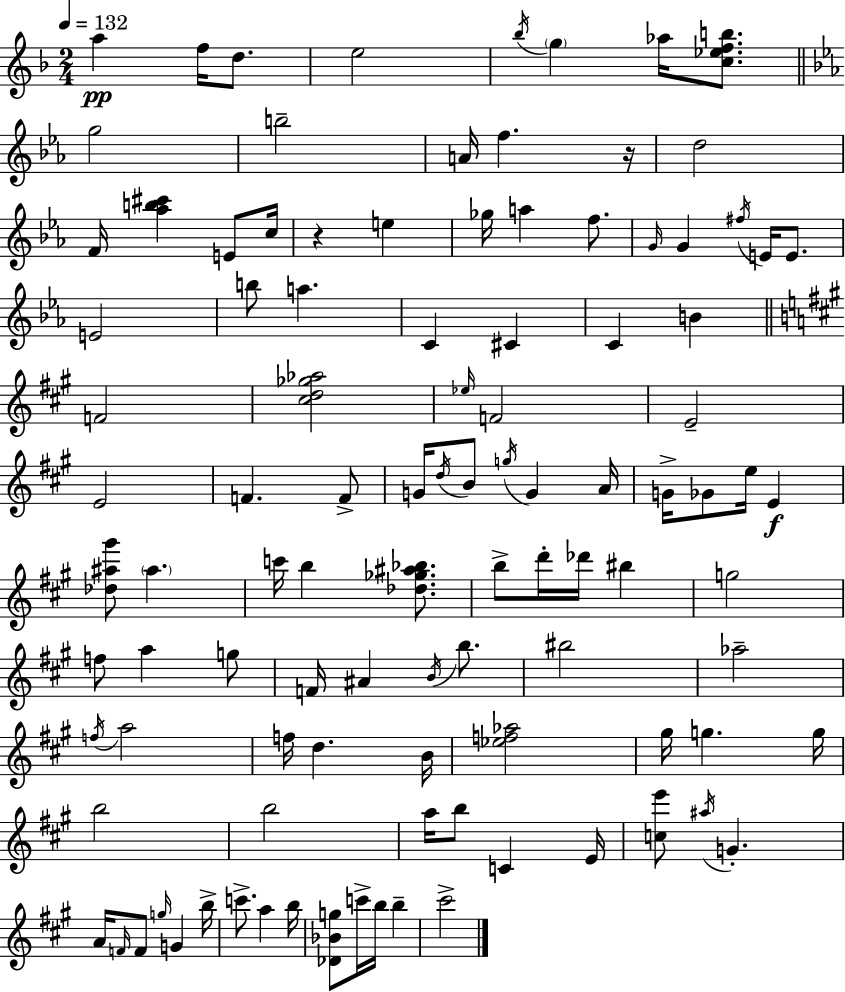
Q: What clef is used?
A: treble